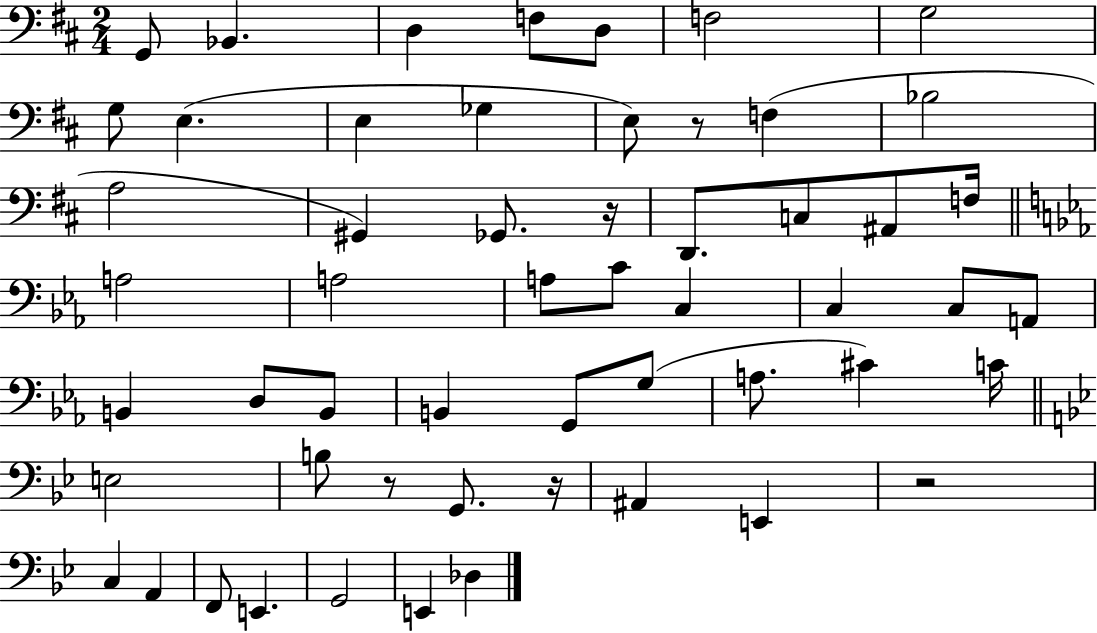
X:1
T:
M:2/4
L:1/8
K:D clef=bass
G,, _B,,3 | D,2 =F, D, | =F,4 | G,4 |
G, (E,3 | E,2 _G,2 | E,) z (=F,2 | _B,4 |
A,4 | ^G,,2) _G,,3/2 z/2 | D,,3/2 =C, ^A,, =F,/2 ||
K:Eb clef=bass
=A,4 | =A,4 | =A, C C,2 | C,2 C, =A,, |
=B,,2 D, =B,, | =B,,2 G,, (G, | =A,3/2 ^C2) =C/2 ||
K:Gm clef=bass
=E,4 | =B, z G,,3/2 z/2 | ^A,,2 =E,,2 | z4 |
C,2 A,,2 | F,, =E,,3 | G,,4 | =E,,2 _D,2 |]